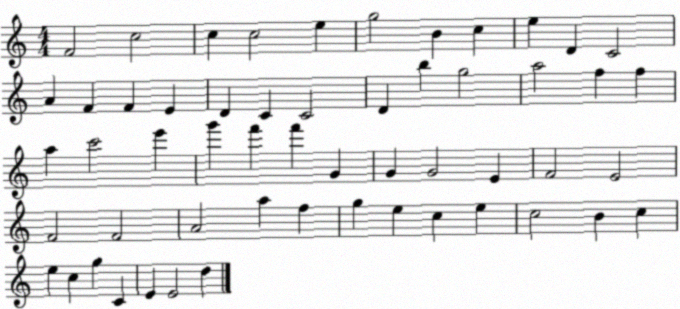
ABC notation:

X:1
T:
M:4/4
L:1/8
K:C
F4 c4 | c2 c4 e2 | g4 B2 c2 | e2 D2 C4 |
A2 F2 F2 E2 | D2 C2 C4 | D2 b2 g4 | a4 f2 f2 |
a2 c'4 e'2 | g'2 f'2 f'2 G2 | G2 G4 E2 | F4 E4 |
F4 F4 | A4 a2 f2 | g2 e2 c2 e2 | c4 B2 c2 |
e2 c2 g2 C2 | E2 E4 d2 |]